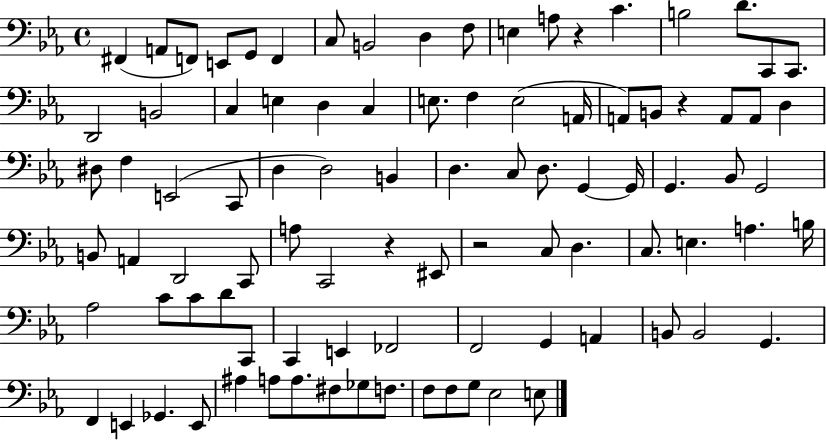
F#2/q A2/e F2/e E2/e G2/e F2/q C3/e B2/h D3/q F3/e E3/q A3/e R/q C4/q. B3/h D4/e. C2/e C2/e. D2/h B2/h C3/q E3/q D3/q C3/q E3/e. F3/q E3/h A2/s A2/e B2/e R/q A2/e A2/e D3/q D#3/e F3/q E2/h C2/e D3/q D3/h B2/q D3/q. C3/e D3/e. G2/q G2/s G2/q. Bb2/e G2/h B2/e A2/q D2/h C2/e A3/e C2/h R/q E#2/e R/h C3/e D3/q. C3/e. E3/q. A3/q. B3/s Ab3/h C4/e C4/e D4/e C2/e C2/q E2/q Fb2/h F2/h G2/q A2/q B2/e B2/h G2/q. F2/q E2/q Gb2/q. E2/e A#3/q A3/e A3/e. F#3/e Gb3/e F3/e. F3/e F3/e G3/e Eb3/h E3/e